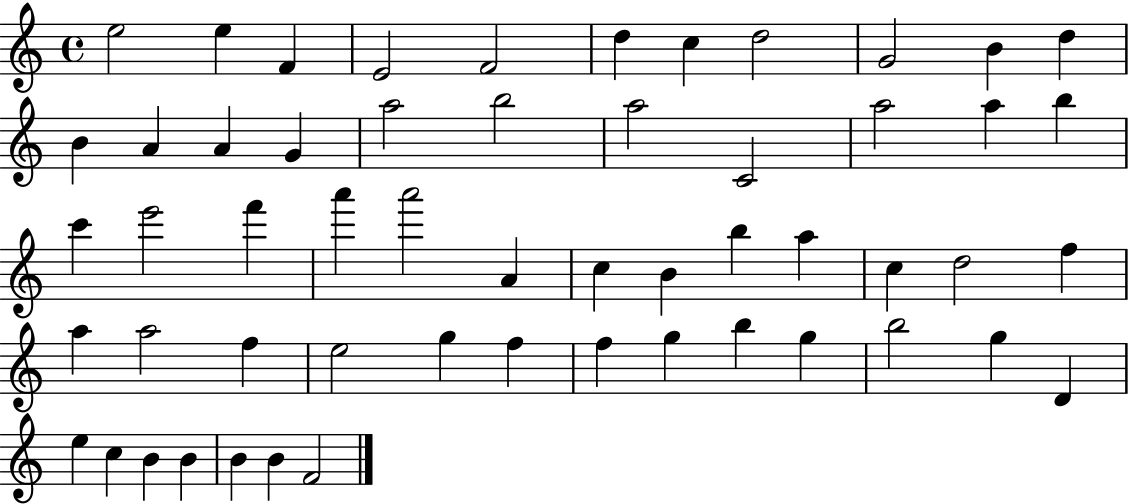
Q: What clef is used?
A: treble